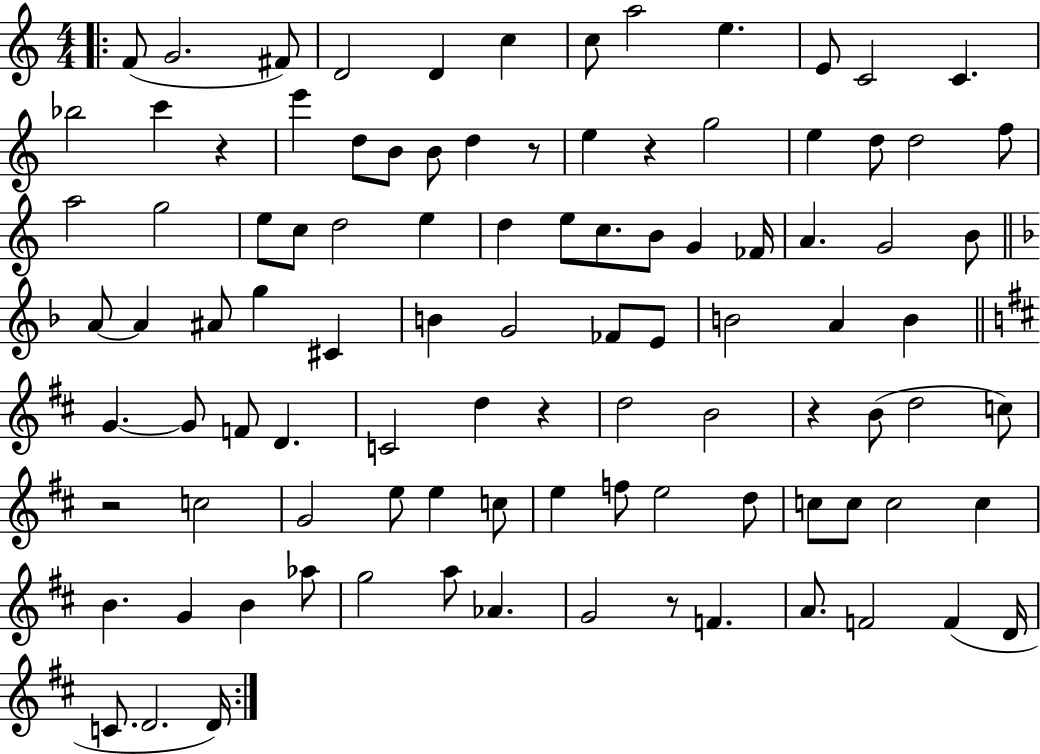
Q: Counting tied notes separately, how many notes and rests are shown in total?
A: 99